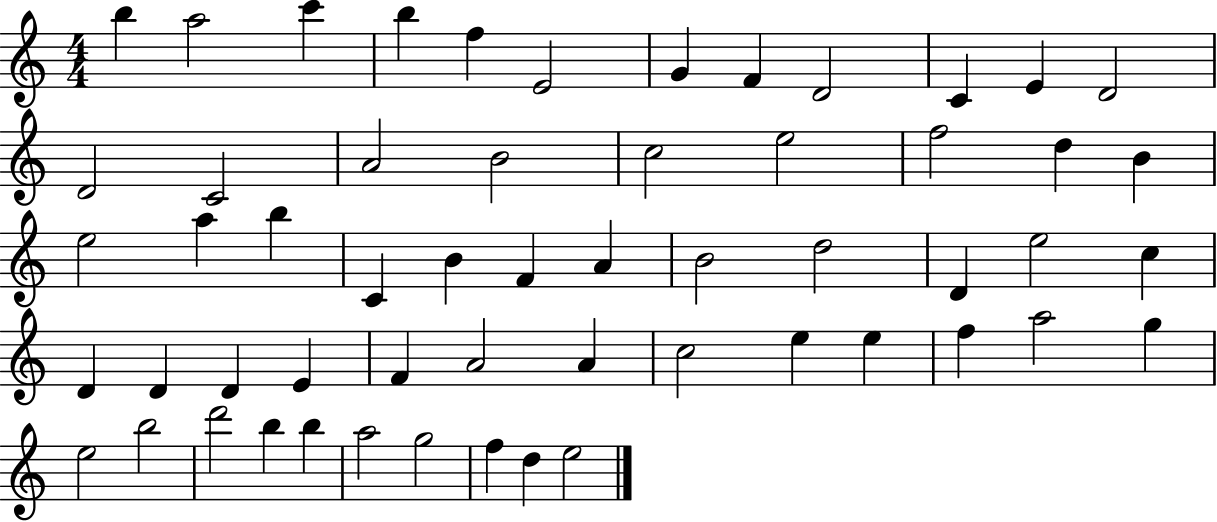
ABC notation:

X:1
T:
M:4/4
L:1/8
K:C
b2 a4 c'2 | b2 f2 E4 | G2 F2 D4 | C2 E2 D4 |
D4 C4 | A4 B4 | c4 e4 | f4 d2 B2 |
e4 a2 b2 | C2 B2 F2 A2 | B4 d4 | D2 e4 c2 |
D2 D2 D2 E2 | F2 A4 A2 | c4 e2 e2 | f2 a4 g2 |
e4 b4 | d'4 b2 b2 | a4 g4 | f2 d2 e4 |]